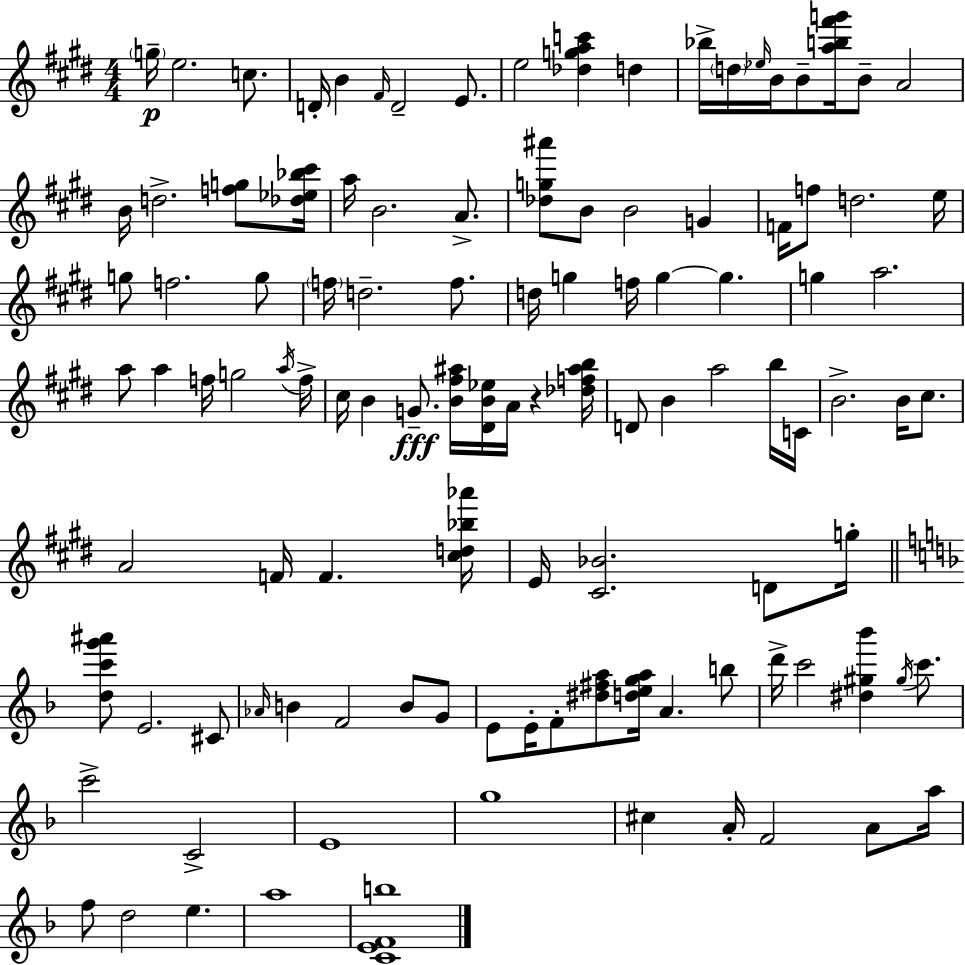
G5/s E5/h. C5/e. D4/s B4/q {F#4/s} D4/h E4/e. E5/h [Db5,G5,A5,C6]/q D5/q Bb5/s D5/s {Eb5/s} B4/s B4/e [A5,B5,F#6,G6]/s B4/e A4/h B4/s D5/h. [F5,G5]/e [Db5,Eb5,Bb5,C#6]/s A5/s B4/h. A4/e. [Db5,G5,A#6]/e B4/e B4/h G4/q F4/s F5/e D5/h. E5/s G5/e F5/h. G5/e F5/s D5/h. F5/e. D5/s G5/q F5/s G5/q G5/q. G5/q A5/h. A5/e A5/q F5/s G5/h {A5/s} F5/s C#5/s B4/q G4/e. [B4,F#5,A#5]/s [D#4,B4,Eb5]/s A4/s R/q [Db5,F5,A#5,B5]/s D4/e B4/q A5/h B5/s C4/s B4/h. B4/s C#5/e. A4/h F4/s F4/q. [C#5,D5,Bb5,Ab6]/s E4/s [C#4,Bb4]/h. D4/e G5/s [D5,C6,G6,A#6]/e E4/h. C#4/e {Ab4/s} B4/q F4/h B4/e G4/e E4/e E4/s F4/e [D#5,F#5,A5]/e [D5,E5,G5,A5]/s A4/q. B5/e D6/s C6/h [D#5,G#5,Bb6]/q {G#5/s} C6/e. C6/h C4/h E4/w G5/w C#5/q A4/s F4/h A4/e A5/s F5/e D5/h E5/q. A5/w [C4,E4,F4,B5]/w